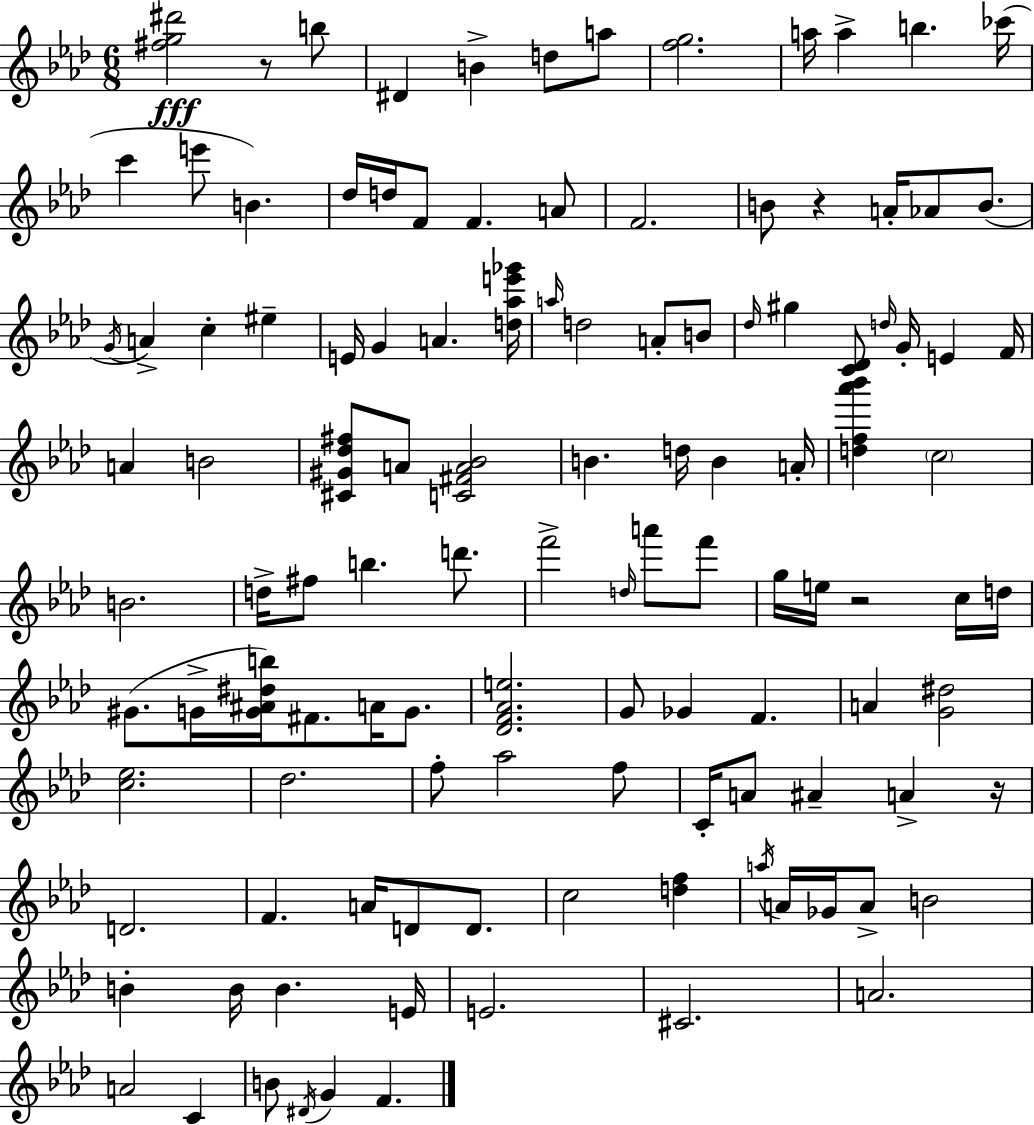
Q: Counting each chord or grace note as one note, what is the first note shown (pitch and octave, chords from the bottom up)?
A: [F#5,G5,D#6]